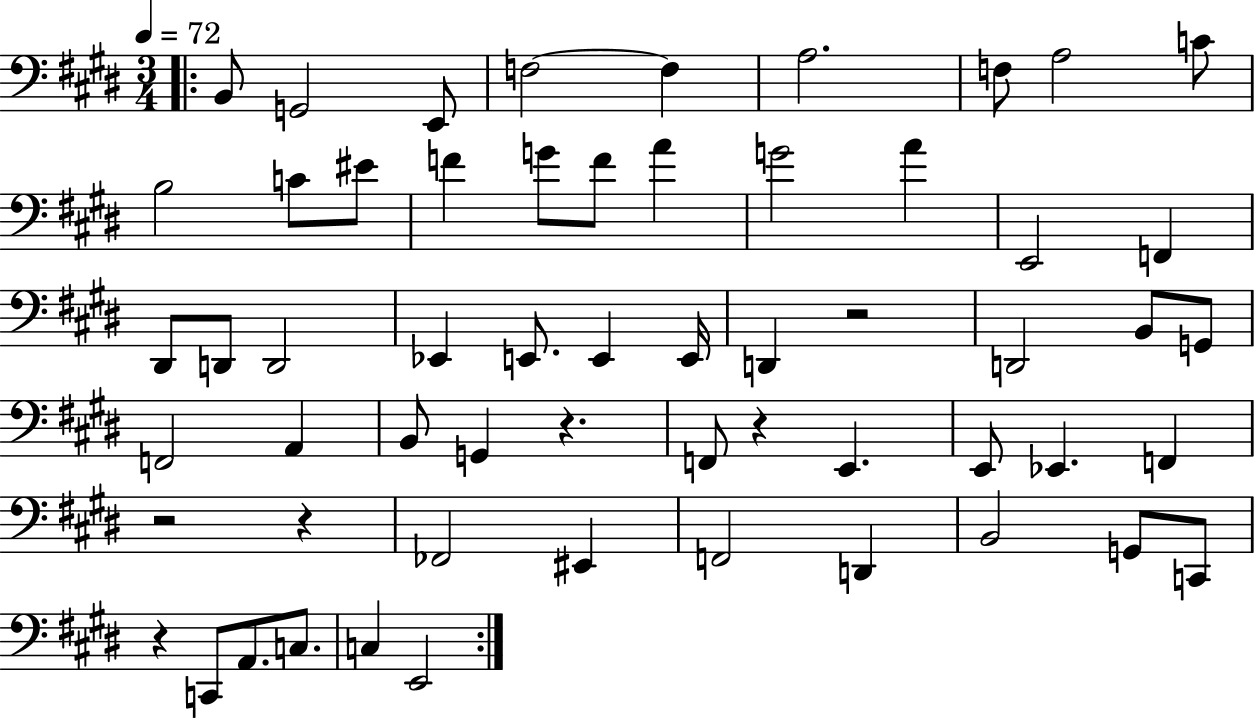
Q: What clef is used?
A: bass